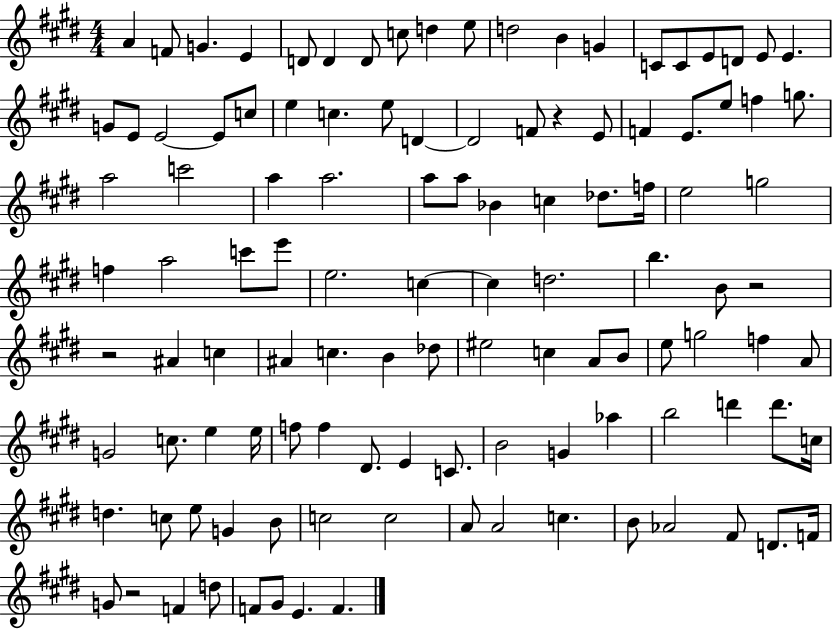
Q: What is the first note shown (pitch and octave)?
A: A4